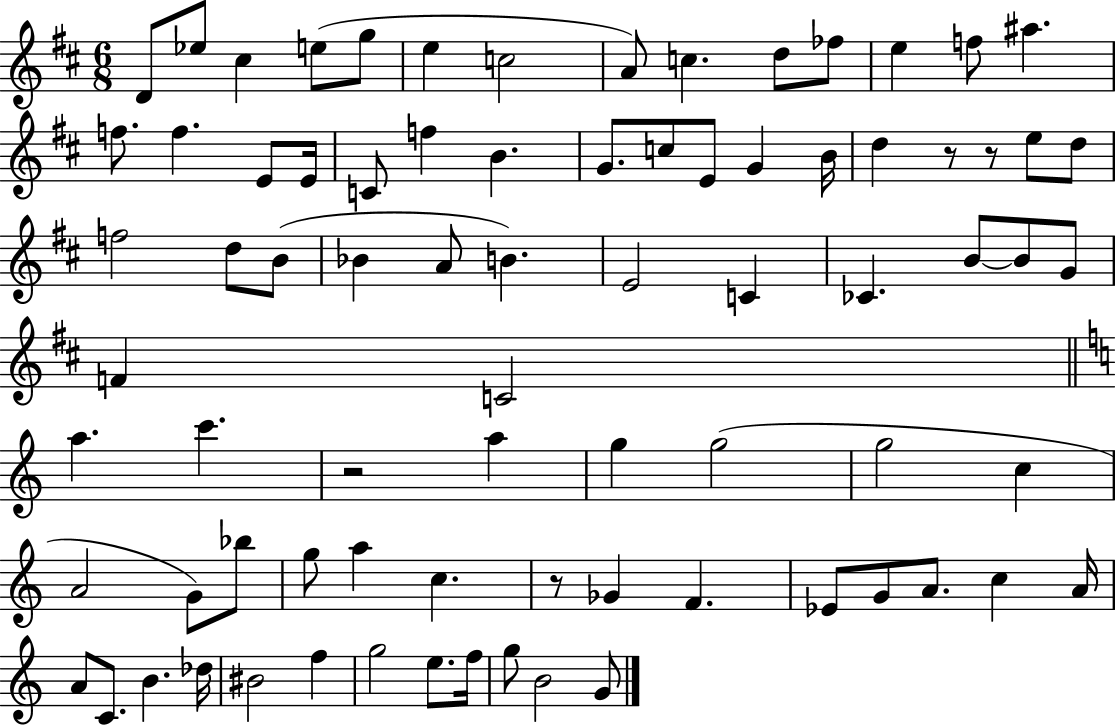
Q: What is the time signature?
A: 6/8